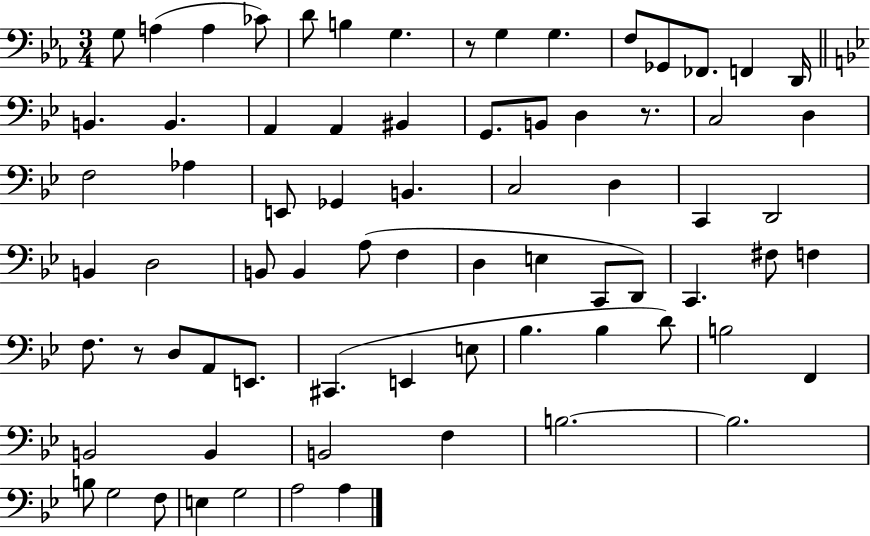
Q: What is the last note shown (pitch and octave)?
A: A3